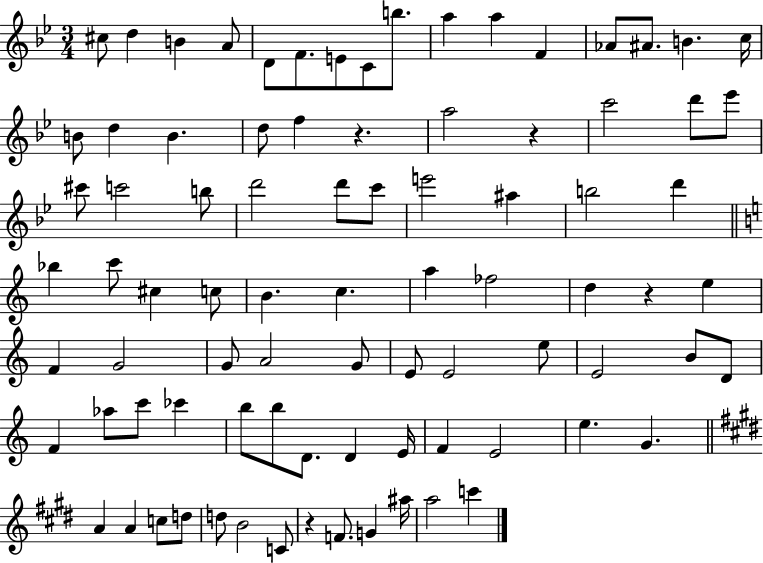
C#5/e D5/q B4/q A4/e D4/e F4/e. E4/e C4/e B5/e. A5/q A5/q F4/q Ab4/e A#4/e. B4/q. C5/s B4/e D5/q B4/q. D5/e F5/q R/q. A5/h R/q C6/h D6/e Eb6/e C#6/e C6/h B5/e D6/h D6/e C6/e E6/h A#5/q B5/h D6/q Bb5/q C6/e C#5/q C5/e B4/q. C5/q. A5/q Fb5/h D5/q R/q E5/q F4/q G4/h G4/e A4/h G4/e E4/e E4/h E5/e E4/h B4/e D4/e F4/q Ab5/e C6/e Cb6/q B5/e B5/e D4/e. D4/q E4/s F4/q E4/h E5/q. G4/q. A4/q A4/q C5/e D5/e D5/e B4/h C4/e R/q F4/e. G4/q A#5/s A5/h C6/q